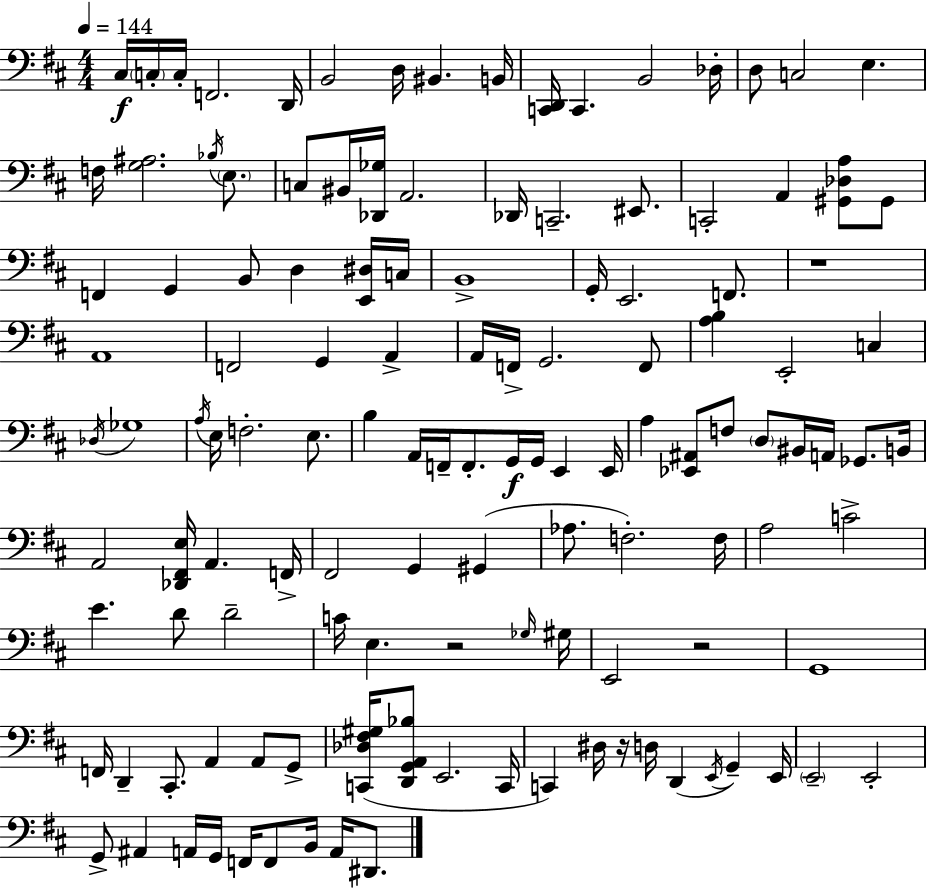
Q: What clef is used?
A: bass